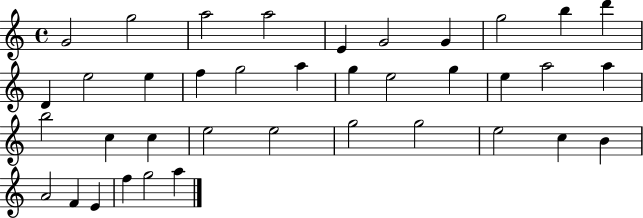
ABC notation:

X:1
T:
M:C
L:1/8
K:C
G4 g4 | a4 a4 | E2 G4 G2 | g4 b2 d'2 |
D2 e4 e2 | f2 g4 a2 | g2 e4 g2 | e2 a4 a2 |
b4 c2 c2 | e4 e4 | g4 g4 | e4 c2 B2 |
A4 F2 E2 | f2 g4 a2 |]